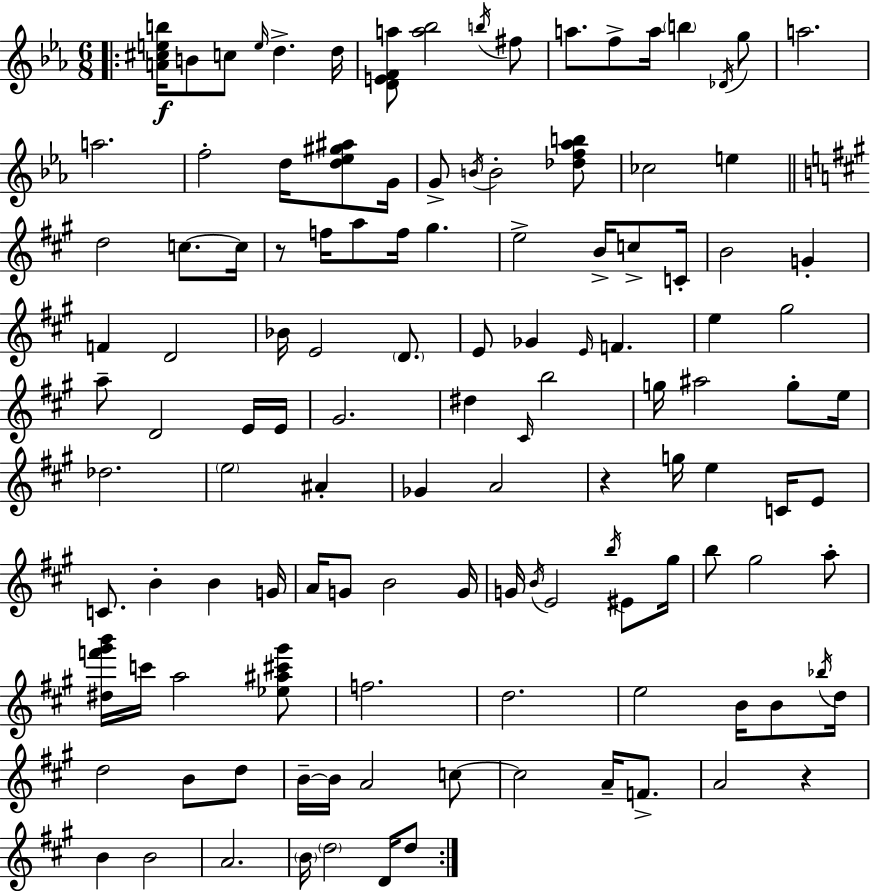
[A4,C#5,E5,B5]/s B4/e C5/e {E5/s} D5/q. D5/s [D4,E4,F4,A5]/e [A5,Bb5]/h {B5/s} F#5/e A5/e. F5/e A5/s B5/q {Db4/s} G5/e A5/h. A5/h. F5/h D5/s [D5,Eb5,G#5,A#5]/e G4/s G4/e {B4/s} B4/h [Db5,F5,Ab5,B5]/e Cb5/h E5/q D5/h C5/e. C5/s R/e F5/s A5/e F5/s G#5/q. E5/h B4/s C5/e C4/s B4/h G4/q F4/q D4/h Bb4/s E4/h D4/e. E4/e Gb4/q {E4/s} F4/q. E5/q G#5/h A5/e D4/h E4/s E4/s G#4/h. D#5/q {C#4/s} B5/h G5/s A#5/h G5/e E5/s Db5/h. E5/h A#4/q Gb4/q A4/h R/q G5/s E5/q C4/s E4/e C4/e. B4/q B4/q G4/s A4/s G4/e B4/h G4/s G4/s {B4/s} E4/h {B5/s} E#4/e G#5/s B5/e G#5/h A5/e [D#5,F6,G#6,B6]/s C6/s A5/h [Eb5,A#5,C#6,G#6]/e F5/h. D5/h. E5/h B4/s B4/e {Bb5/s} D5/s D5/h B4/e D5/e B4/s B4/s A4/h C5/e C5/h A4/s F4/e. A4/h R/q B4/q B4/h A4/h. B4/s D5/h D4/s D5/e